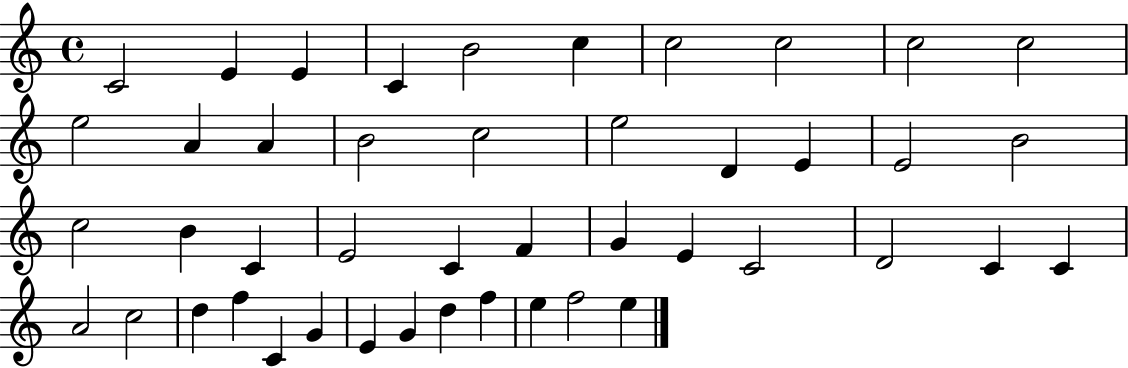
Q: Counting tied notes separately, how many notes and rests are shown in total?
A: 45